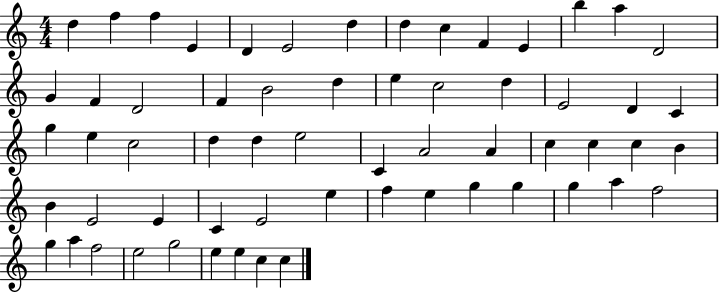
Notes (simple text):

D5/q F5/q F5/q E4/q D4/q E4/h D5/q D5/q C5/q F4/q E4/q B5/q A5/q D4/h G4/q F4/q D4/h F4/q B4/h D5/q E5/q C5/h D5/q E4/h D4/q C4/q G5/q E5/q C5/h D5/q D5/q E5/h C4/q A4/h A4/q C5/q C5/q C5/q B4/q B4/q E4/h E4/q C4/q E4/h E5/q F5/q E5/q G5/q G5/q G5/q A5/q F5/h G5/q A5/q F5/h E5/h G5/h E5/q E5/q C5/q C5/q